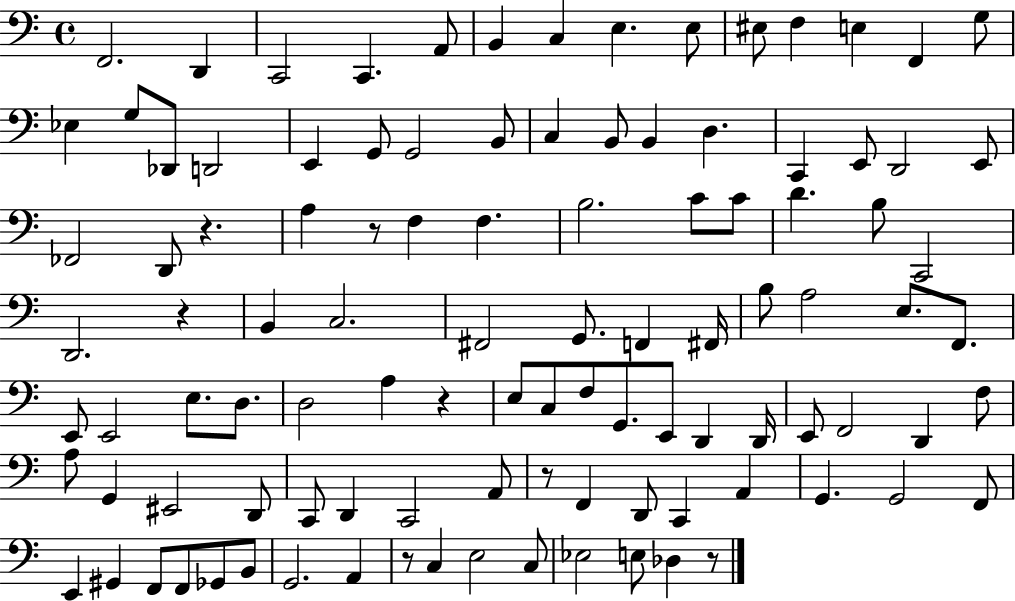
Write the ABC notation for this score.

X:1
T:
M:C
L:1/8
K:C clef=bass
F,,6 D,,2 | C,,4 C,,3 A,, | B,,2 C,2 E,3 E, | ^E, F,2 =E,2 F,,2 G, |
_E,2 G, _D,, =D,,4 | E,,2 G,, G,,4 B,, | C,2 B,, B,,2 D,3 | C,,2 E,, D,,4 E,, |
_F,,4 D,, z3 | A,2 z F,2 F,3 | B,6 C C | D3 B, C,,4 |
D,,6 z2 | B,,2 C,6 | ^F,,4 G,,3/2 =F,,2 ^F,,/2 | B, A,4 E,3/2 F,,3/2 |
E,, E,,4 E,3/2 D,3/2 | D,4 A,2 z2 | E, C, F, G,,3/2 E,, D,,2 D,,/2 | E,, F,,4 D,,2 F, |
A, G,,2 ^E,,4 D,, | C,, D,,2 C,,4 A,, | z F,,2 D,, C,,2 A,,2 | G,,3 G,,4 F,, |
E,,2 ^G,,2 F,, F,, _G,, B,, | G,,6 A,,2 | z C,2 E,4 C, | _E,4 =E, _D,2 z |]